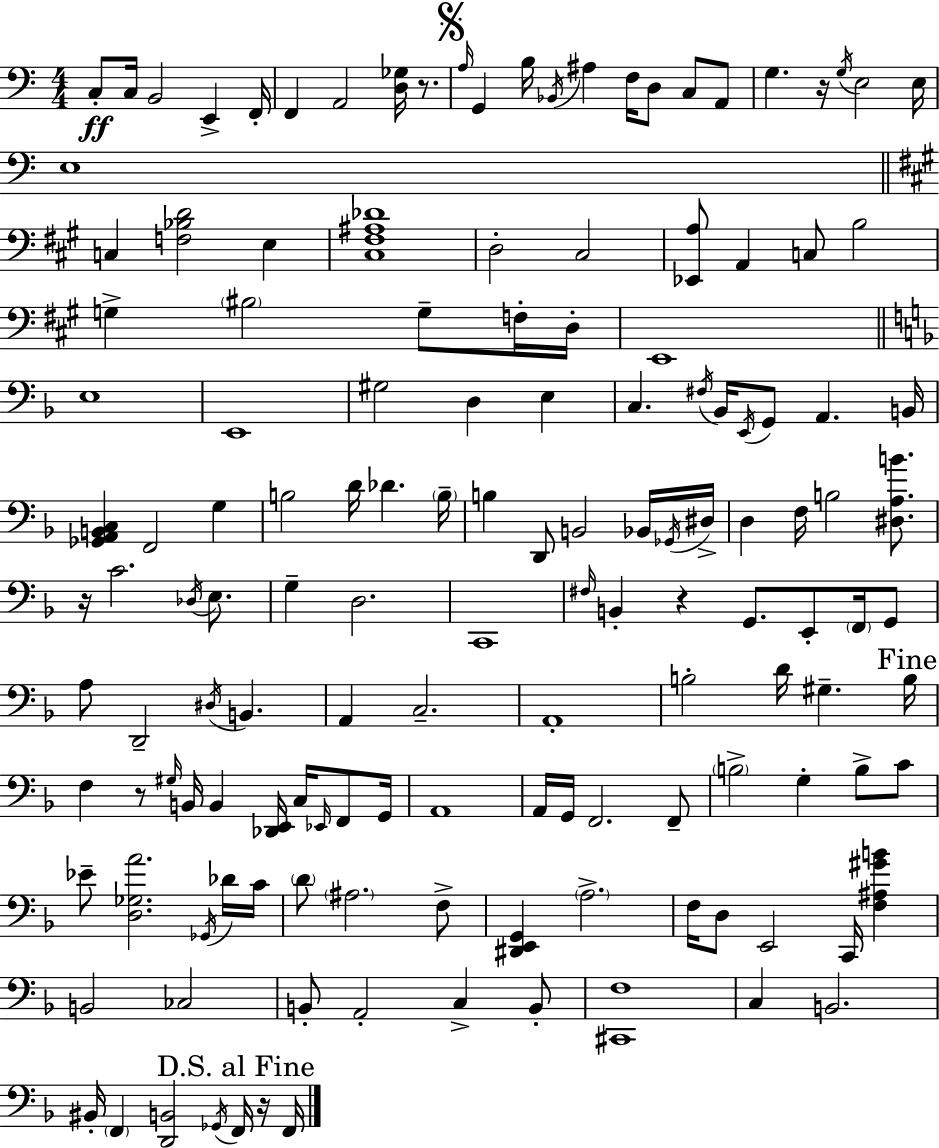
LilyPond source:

{
  \clef bass
  \numericTimeSignature
  \time 4/4
  \key a \minor
  c8-.\ff c16 b,2 e,4-> f,16-. | f,4 a,2 <d ges>16 r8. | \mark \markup { \musicglyph "scripts.segno" } \grace { a16 } g,4 b16 \acciaccatura { bes,16 } ais4 f16 d8 c8 a,8 | g4. r16 \acciaccatura { g16 } e2 e16 | \break e1 | \bar "||" \break \key a \major c4 <f bes d'>2 e4 | <cis fis ais des'>1 | d2-. cis2 | <ees, a>8 a,4 c8 b2 | \break g4-> \parenthesize bis2 g8-- f16-. d16-. | e,1 | \bar "||" \break \key d \minor e1 | e,1 | gis2 d4 e4 | c4. \acciaccatura { fis16 } bes,16 \acciaccatura { e,16 } g,8 a,4. b,16 | \break <ges, a, b, c>4 f,2 g4 | b2 d'16 des'4. \parenthesize b16-- | b4 d,8 b,2 bes,16 \acciaccatura { ges,16 } dis16-> | d4 f16 b2 <dis a b'>8. | \break r16 c'2. \acciaccatura { des16 } e8. | g4-- d2. | c,1 | \grace { fis16 } b,4-. r4 g,8. e,8-. \parenthesize f,16 g,8 | \break a8 d,2-- \acciaccatura { dis16 } b,4. | a,4 c2.-- | a,1-. | b2-. d'16 gis4.-- b16 | \break \once \override Score.RehearsalMark.break-visibility = #begin-of-line-invisible \once \override Score.RehearsalMark.self-alignment-X = #RIGHT \mark "Fine" f4 r8 \grace { gis16 } b,16 b,4 <des, e,>16 c16 \grace { ees,16 } f,8 g,16 | a,1 | a,16 g,16 f,2. f,8-- | \parenthesize b2-> g4-. b8-> c'8 | \break ees'8-- <d ges a'>2. \acciaccatura { ges,16 } des'16 c'16 | \parenthesize d'8 \parenthesize ais2. f8-> | <dis, e, g,>4 \parenthesize a2.-> | f16 d8 e,2 c,16 <f ais gis' b'>4 | \break b,2 ces2 | b,8-. a,2-. c4-> b,8-. | <cis, f>1 | c4 b,2. | \break bis,16-. \parenthesize f,4 <d, b,>2 \acciaccatura { ges,16 } f,16 r16 f,16 | \once \override Score.RehearsalMark.break-visibility = #begin-of-line-invisible \once \override Score.RehearsalMark.self-alignment-X = #RIGHT \mark "D.S. al Fine" \bar "|."
}